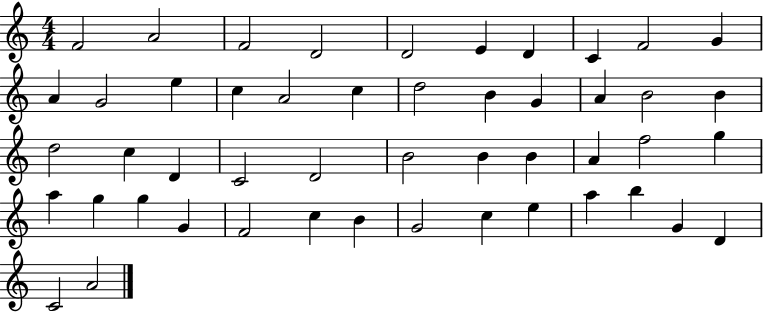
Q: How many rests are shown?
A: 0